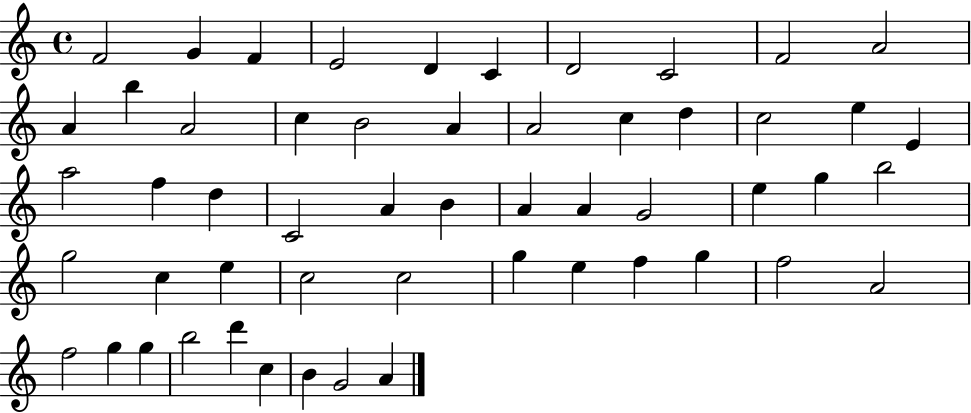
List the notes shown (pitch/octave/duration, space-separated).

F4/h G4/q F4/q E4/h D4/q C4/q D4/h C4/h F4/h A4/h A4/q B5/q A4/h C5/q B4/h A4/q A4/h C5/q D5/q C5/h E5/q E4/q A5/h F5/q D5/q C4/h A4/q B4/q A4/q A4/q G4/h E5/q G5/q B5/h G5/h C5/q E5/q C5/h C5/h G5/q E5/q F5/q G5/q F5/h A4/h F5/h G5/q G5/q B5/h D6/q C5/q B4/q G4/h A4/q